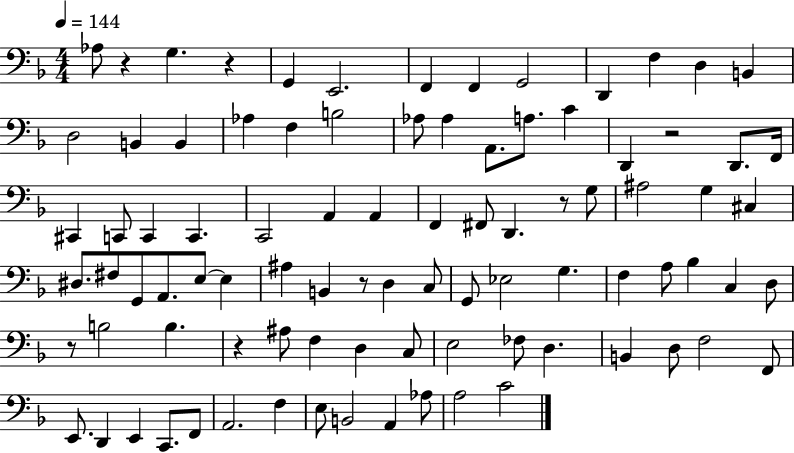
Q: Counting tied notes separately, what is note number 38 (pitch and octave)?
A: G3